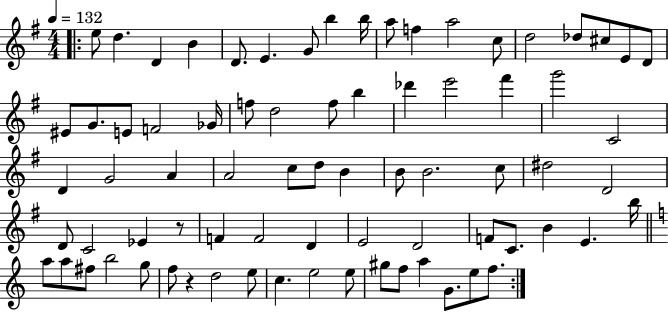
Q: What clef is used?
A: treble